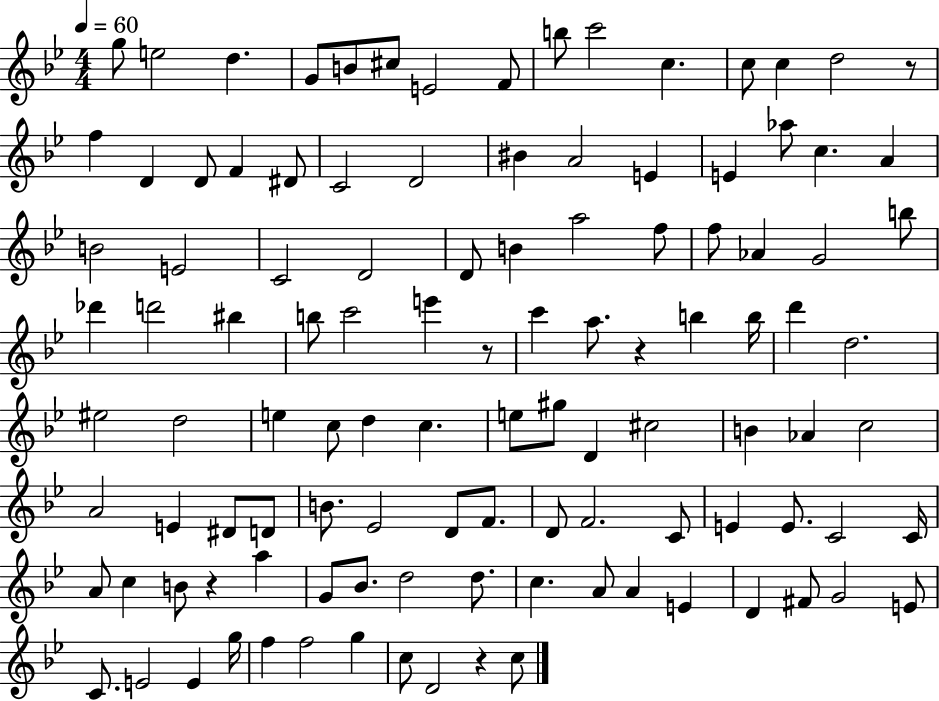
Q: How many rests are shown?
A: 5